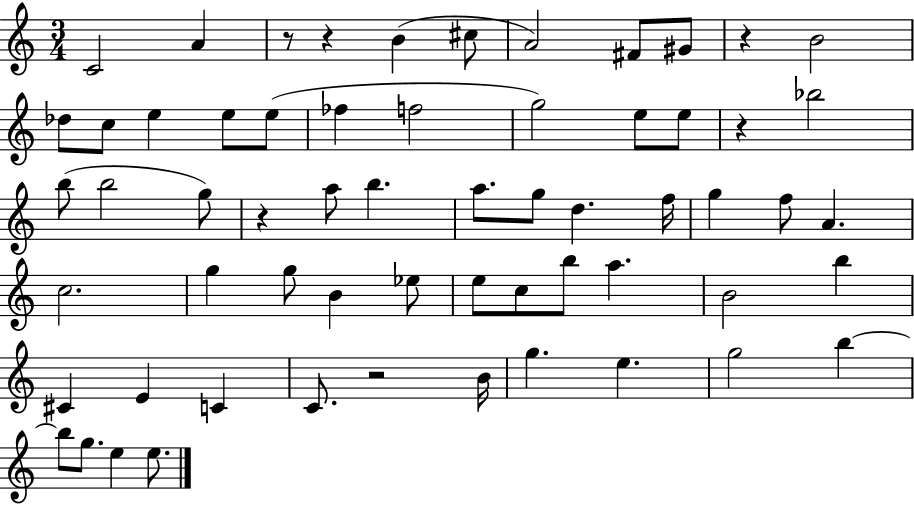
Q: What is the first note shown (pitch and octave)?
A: C4